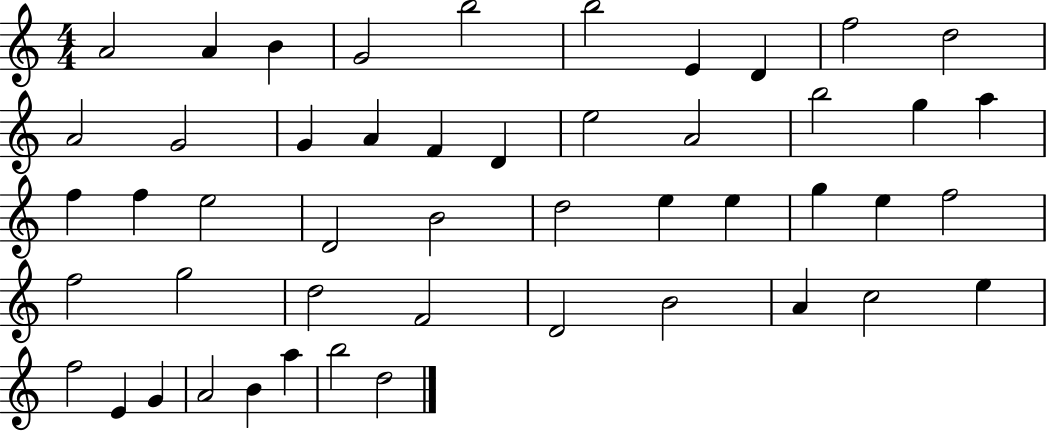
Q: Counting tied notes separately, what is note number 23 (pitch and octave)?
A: F5